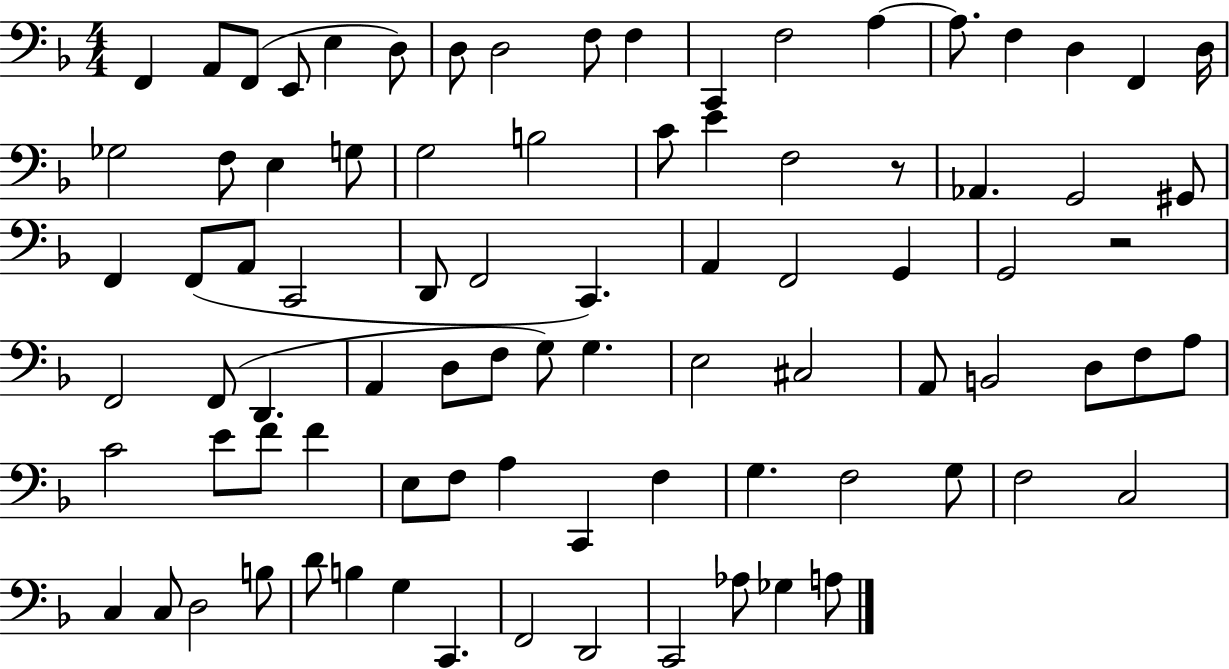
F2/q A2/e F2/e E2/e E3/q D3/e D3/e D3/h F3/e F3/q C2/q F3/h A3/q A3/e. F3/q D3/q F2/q D3/s Gb3/h F3/e E3/q G3/e G3/h B3/h C4/e E4/q F3/h R/e Ab2/q. G2/h G#2/e F2/q F2/e A2/e C2/h D2/e F2/h C2/q. A2/q F2/h G2/q G2/h R/h F2/h F2/e D2/q. A2/q D3/e F3/e G3/e G3/q. E3/h C#3/h A2/e B2/h D3/e F3/e A3/e C4/h E4/e F4/e F4/q E3/e F3/e A3/q C2/q F3/q G3/q. F3/h G3/e F3/h C3/h C3/q C3/e D3/h B3/e D4/e B3/q G3/q C2/q. F2/h D2/h C2/h Ab3/e Gb3/q A3/e